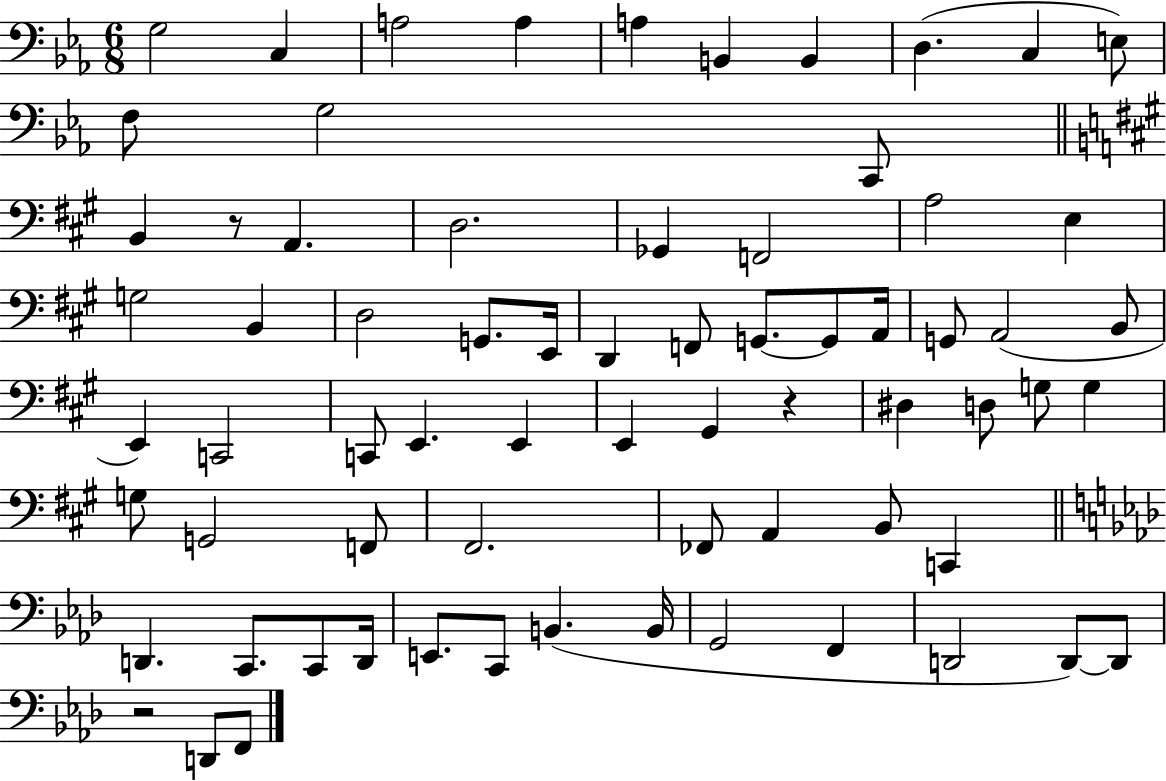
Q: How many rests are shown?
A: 3